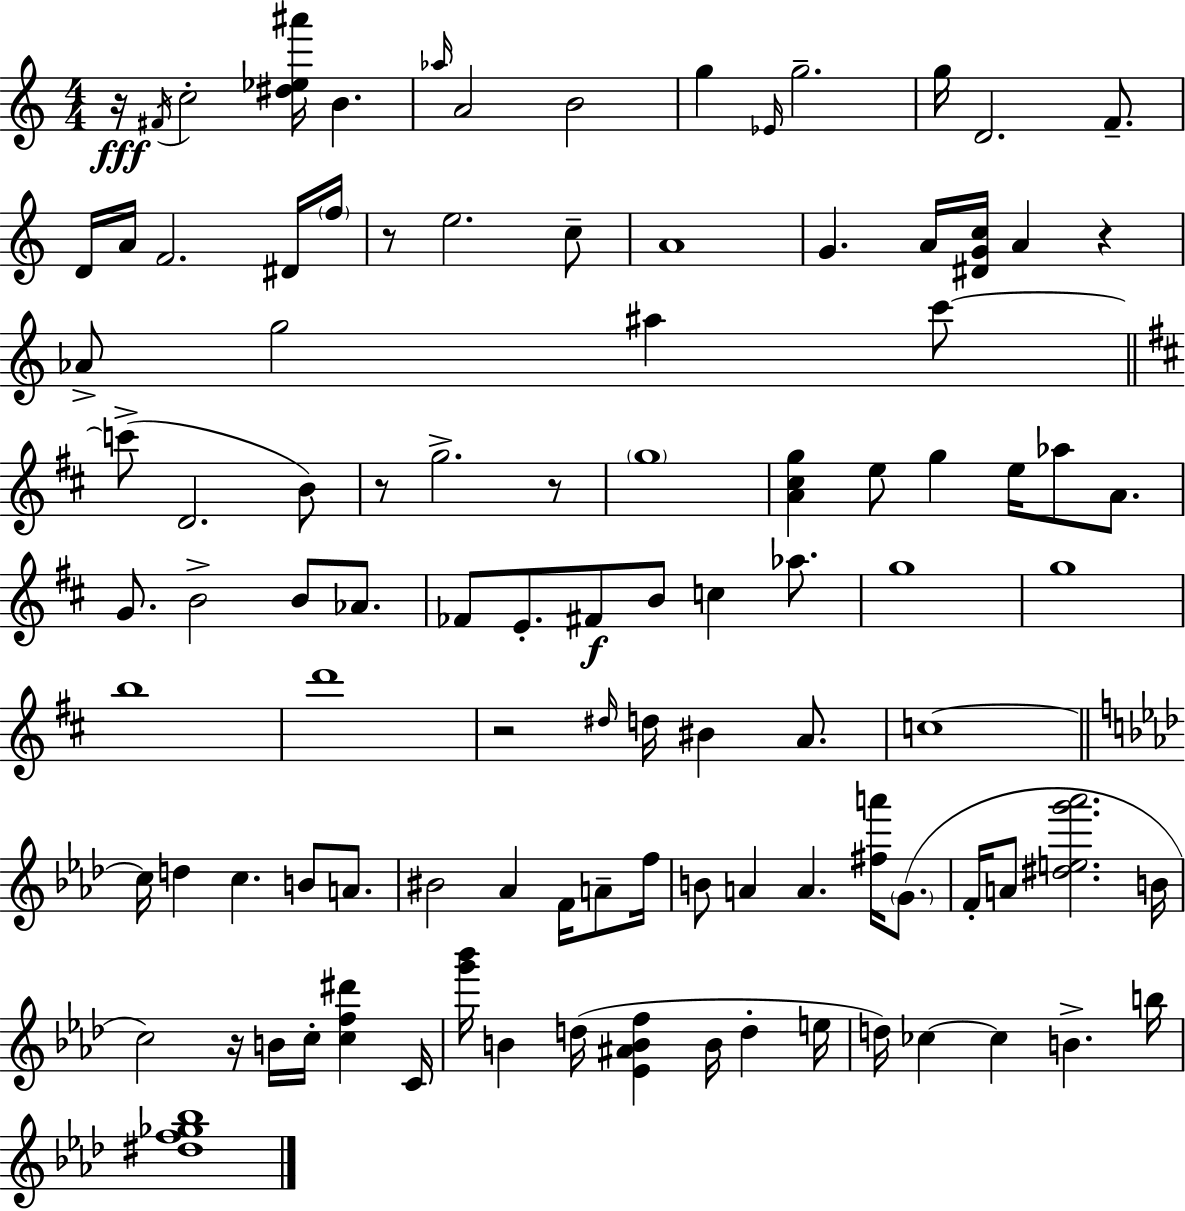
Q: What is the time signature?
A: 4/4